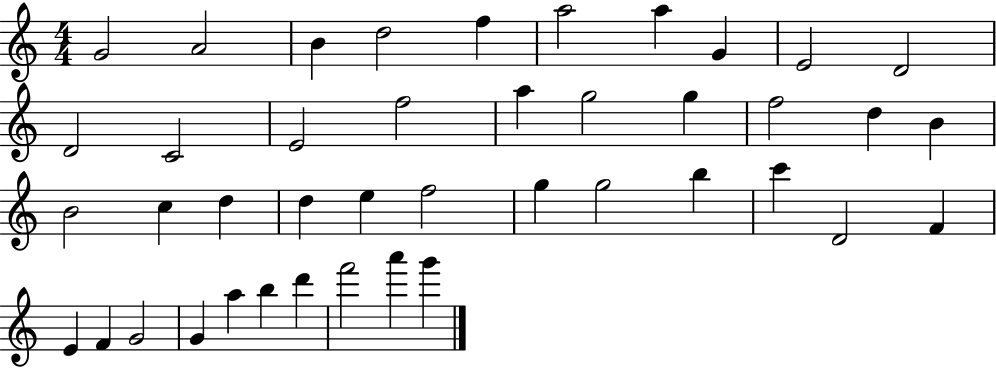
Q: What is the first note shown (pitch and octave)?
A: G4